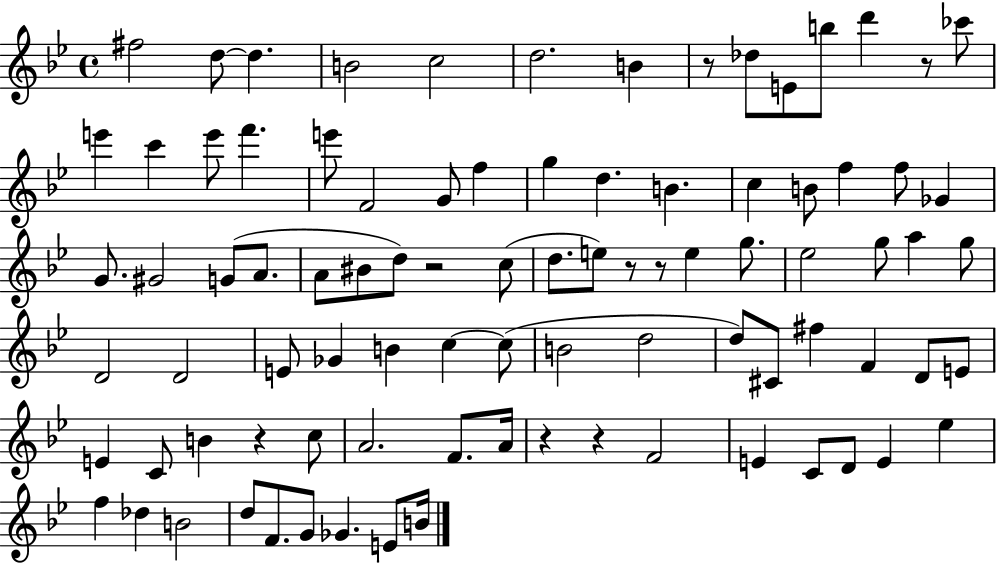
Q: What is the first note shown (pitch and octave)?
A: F#5